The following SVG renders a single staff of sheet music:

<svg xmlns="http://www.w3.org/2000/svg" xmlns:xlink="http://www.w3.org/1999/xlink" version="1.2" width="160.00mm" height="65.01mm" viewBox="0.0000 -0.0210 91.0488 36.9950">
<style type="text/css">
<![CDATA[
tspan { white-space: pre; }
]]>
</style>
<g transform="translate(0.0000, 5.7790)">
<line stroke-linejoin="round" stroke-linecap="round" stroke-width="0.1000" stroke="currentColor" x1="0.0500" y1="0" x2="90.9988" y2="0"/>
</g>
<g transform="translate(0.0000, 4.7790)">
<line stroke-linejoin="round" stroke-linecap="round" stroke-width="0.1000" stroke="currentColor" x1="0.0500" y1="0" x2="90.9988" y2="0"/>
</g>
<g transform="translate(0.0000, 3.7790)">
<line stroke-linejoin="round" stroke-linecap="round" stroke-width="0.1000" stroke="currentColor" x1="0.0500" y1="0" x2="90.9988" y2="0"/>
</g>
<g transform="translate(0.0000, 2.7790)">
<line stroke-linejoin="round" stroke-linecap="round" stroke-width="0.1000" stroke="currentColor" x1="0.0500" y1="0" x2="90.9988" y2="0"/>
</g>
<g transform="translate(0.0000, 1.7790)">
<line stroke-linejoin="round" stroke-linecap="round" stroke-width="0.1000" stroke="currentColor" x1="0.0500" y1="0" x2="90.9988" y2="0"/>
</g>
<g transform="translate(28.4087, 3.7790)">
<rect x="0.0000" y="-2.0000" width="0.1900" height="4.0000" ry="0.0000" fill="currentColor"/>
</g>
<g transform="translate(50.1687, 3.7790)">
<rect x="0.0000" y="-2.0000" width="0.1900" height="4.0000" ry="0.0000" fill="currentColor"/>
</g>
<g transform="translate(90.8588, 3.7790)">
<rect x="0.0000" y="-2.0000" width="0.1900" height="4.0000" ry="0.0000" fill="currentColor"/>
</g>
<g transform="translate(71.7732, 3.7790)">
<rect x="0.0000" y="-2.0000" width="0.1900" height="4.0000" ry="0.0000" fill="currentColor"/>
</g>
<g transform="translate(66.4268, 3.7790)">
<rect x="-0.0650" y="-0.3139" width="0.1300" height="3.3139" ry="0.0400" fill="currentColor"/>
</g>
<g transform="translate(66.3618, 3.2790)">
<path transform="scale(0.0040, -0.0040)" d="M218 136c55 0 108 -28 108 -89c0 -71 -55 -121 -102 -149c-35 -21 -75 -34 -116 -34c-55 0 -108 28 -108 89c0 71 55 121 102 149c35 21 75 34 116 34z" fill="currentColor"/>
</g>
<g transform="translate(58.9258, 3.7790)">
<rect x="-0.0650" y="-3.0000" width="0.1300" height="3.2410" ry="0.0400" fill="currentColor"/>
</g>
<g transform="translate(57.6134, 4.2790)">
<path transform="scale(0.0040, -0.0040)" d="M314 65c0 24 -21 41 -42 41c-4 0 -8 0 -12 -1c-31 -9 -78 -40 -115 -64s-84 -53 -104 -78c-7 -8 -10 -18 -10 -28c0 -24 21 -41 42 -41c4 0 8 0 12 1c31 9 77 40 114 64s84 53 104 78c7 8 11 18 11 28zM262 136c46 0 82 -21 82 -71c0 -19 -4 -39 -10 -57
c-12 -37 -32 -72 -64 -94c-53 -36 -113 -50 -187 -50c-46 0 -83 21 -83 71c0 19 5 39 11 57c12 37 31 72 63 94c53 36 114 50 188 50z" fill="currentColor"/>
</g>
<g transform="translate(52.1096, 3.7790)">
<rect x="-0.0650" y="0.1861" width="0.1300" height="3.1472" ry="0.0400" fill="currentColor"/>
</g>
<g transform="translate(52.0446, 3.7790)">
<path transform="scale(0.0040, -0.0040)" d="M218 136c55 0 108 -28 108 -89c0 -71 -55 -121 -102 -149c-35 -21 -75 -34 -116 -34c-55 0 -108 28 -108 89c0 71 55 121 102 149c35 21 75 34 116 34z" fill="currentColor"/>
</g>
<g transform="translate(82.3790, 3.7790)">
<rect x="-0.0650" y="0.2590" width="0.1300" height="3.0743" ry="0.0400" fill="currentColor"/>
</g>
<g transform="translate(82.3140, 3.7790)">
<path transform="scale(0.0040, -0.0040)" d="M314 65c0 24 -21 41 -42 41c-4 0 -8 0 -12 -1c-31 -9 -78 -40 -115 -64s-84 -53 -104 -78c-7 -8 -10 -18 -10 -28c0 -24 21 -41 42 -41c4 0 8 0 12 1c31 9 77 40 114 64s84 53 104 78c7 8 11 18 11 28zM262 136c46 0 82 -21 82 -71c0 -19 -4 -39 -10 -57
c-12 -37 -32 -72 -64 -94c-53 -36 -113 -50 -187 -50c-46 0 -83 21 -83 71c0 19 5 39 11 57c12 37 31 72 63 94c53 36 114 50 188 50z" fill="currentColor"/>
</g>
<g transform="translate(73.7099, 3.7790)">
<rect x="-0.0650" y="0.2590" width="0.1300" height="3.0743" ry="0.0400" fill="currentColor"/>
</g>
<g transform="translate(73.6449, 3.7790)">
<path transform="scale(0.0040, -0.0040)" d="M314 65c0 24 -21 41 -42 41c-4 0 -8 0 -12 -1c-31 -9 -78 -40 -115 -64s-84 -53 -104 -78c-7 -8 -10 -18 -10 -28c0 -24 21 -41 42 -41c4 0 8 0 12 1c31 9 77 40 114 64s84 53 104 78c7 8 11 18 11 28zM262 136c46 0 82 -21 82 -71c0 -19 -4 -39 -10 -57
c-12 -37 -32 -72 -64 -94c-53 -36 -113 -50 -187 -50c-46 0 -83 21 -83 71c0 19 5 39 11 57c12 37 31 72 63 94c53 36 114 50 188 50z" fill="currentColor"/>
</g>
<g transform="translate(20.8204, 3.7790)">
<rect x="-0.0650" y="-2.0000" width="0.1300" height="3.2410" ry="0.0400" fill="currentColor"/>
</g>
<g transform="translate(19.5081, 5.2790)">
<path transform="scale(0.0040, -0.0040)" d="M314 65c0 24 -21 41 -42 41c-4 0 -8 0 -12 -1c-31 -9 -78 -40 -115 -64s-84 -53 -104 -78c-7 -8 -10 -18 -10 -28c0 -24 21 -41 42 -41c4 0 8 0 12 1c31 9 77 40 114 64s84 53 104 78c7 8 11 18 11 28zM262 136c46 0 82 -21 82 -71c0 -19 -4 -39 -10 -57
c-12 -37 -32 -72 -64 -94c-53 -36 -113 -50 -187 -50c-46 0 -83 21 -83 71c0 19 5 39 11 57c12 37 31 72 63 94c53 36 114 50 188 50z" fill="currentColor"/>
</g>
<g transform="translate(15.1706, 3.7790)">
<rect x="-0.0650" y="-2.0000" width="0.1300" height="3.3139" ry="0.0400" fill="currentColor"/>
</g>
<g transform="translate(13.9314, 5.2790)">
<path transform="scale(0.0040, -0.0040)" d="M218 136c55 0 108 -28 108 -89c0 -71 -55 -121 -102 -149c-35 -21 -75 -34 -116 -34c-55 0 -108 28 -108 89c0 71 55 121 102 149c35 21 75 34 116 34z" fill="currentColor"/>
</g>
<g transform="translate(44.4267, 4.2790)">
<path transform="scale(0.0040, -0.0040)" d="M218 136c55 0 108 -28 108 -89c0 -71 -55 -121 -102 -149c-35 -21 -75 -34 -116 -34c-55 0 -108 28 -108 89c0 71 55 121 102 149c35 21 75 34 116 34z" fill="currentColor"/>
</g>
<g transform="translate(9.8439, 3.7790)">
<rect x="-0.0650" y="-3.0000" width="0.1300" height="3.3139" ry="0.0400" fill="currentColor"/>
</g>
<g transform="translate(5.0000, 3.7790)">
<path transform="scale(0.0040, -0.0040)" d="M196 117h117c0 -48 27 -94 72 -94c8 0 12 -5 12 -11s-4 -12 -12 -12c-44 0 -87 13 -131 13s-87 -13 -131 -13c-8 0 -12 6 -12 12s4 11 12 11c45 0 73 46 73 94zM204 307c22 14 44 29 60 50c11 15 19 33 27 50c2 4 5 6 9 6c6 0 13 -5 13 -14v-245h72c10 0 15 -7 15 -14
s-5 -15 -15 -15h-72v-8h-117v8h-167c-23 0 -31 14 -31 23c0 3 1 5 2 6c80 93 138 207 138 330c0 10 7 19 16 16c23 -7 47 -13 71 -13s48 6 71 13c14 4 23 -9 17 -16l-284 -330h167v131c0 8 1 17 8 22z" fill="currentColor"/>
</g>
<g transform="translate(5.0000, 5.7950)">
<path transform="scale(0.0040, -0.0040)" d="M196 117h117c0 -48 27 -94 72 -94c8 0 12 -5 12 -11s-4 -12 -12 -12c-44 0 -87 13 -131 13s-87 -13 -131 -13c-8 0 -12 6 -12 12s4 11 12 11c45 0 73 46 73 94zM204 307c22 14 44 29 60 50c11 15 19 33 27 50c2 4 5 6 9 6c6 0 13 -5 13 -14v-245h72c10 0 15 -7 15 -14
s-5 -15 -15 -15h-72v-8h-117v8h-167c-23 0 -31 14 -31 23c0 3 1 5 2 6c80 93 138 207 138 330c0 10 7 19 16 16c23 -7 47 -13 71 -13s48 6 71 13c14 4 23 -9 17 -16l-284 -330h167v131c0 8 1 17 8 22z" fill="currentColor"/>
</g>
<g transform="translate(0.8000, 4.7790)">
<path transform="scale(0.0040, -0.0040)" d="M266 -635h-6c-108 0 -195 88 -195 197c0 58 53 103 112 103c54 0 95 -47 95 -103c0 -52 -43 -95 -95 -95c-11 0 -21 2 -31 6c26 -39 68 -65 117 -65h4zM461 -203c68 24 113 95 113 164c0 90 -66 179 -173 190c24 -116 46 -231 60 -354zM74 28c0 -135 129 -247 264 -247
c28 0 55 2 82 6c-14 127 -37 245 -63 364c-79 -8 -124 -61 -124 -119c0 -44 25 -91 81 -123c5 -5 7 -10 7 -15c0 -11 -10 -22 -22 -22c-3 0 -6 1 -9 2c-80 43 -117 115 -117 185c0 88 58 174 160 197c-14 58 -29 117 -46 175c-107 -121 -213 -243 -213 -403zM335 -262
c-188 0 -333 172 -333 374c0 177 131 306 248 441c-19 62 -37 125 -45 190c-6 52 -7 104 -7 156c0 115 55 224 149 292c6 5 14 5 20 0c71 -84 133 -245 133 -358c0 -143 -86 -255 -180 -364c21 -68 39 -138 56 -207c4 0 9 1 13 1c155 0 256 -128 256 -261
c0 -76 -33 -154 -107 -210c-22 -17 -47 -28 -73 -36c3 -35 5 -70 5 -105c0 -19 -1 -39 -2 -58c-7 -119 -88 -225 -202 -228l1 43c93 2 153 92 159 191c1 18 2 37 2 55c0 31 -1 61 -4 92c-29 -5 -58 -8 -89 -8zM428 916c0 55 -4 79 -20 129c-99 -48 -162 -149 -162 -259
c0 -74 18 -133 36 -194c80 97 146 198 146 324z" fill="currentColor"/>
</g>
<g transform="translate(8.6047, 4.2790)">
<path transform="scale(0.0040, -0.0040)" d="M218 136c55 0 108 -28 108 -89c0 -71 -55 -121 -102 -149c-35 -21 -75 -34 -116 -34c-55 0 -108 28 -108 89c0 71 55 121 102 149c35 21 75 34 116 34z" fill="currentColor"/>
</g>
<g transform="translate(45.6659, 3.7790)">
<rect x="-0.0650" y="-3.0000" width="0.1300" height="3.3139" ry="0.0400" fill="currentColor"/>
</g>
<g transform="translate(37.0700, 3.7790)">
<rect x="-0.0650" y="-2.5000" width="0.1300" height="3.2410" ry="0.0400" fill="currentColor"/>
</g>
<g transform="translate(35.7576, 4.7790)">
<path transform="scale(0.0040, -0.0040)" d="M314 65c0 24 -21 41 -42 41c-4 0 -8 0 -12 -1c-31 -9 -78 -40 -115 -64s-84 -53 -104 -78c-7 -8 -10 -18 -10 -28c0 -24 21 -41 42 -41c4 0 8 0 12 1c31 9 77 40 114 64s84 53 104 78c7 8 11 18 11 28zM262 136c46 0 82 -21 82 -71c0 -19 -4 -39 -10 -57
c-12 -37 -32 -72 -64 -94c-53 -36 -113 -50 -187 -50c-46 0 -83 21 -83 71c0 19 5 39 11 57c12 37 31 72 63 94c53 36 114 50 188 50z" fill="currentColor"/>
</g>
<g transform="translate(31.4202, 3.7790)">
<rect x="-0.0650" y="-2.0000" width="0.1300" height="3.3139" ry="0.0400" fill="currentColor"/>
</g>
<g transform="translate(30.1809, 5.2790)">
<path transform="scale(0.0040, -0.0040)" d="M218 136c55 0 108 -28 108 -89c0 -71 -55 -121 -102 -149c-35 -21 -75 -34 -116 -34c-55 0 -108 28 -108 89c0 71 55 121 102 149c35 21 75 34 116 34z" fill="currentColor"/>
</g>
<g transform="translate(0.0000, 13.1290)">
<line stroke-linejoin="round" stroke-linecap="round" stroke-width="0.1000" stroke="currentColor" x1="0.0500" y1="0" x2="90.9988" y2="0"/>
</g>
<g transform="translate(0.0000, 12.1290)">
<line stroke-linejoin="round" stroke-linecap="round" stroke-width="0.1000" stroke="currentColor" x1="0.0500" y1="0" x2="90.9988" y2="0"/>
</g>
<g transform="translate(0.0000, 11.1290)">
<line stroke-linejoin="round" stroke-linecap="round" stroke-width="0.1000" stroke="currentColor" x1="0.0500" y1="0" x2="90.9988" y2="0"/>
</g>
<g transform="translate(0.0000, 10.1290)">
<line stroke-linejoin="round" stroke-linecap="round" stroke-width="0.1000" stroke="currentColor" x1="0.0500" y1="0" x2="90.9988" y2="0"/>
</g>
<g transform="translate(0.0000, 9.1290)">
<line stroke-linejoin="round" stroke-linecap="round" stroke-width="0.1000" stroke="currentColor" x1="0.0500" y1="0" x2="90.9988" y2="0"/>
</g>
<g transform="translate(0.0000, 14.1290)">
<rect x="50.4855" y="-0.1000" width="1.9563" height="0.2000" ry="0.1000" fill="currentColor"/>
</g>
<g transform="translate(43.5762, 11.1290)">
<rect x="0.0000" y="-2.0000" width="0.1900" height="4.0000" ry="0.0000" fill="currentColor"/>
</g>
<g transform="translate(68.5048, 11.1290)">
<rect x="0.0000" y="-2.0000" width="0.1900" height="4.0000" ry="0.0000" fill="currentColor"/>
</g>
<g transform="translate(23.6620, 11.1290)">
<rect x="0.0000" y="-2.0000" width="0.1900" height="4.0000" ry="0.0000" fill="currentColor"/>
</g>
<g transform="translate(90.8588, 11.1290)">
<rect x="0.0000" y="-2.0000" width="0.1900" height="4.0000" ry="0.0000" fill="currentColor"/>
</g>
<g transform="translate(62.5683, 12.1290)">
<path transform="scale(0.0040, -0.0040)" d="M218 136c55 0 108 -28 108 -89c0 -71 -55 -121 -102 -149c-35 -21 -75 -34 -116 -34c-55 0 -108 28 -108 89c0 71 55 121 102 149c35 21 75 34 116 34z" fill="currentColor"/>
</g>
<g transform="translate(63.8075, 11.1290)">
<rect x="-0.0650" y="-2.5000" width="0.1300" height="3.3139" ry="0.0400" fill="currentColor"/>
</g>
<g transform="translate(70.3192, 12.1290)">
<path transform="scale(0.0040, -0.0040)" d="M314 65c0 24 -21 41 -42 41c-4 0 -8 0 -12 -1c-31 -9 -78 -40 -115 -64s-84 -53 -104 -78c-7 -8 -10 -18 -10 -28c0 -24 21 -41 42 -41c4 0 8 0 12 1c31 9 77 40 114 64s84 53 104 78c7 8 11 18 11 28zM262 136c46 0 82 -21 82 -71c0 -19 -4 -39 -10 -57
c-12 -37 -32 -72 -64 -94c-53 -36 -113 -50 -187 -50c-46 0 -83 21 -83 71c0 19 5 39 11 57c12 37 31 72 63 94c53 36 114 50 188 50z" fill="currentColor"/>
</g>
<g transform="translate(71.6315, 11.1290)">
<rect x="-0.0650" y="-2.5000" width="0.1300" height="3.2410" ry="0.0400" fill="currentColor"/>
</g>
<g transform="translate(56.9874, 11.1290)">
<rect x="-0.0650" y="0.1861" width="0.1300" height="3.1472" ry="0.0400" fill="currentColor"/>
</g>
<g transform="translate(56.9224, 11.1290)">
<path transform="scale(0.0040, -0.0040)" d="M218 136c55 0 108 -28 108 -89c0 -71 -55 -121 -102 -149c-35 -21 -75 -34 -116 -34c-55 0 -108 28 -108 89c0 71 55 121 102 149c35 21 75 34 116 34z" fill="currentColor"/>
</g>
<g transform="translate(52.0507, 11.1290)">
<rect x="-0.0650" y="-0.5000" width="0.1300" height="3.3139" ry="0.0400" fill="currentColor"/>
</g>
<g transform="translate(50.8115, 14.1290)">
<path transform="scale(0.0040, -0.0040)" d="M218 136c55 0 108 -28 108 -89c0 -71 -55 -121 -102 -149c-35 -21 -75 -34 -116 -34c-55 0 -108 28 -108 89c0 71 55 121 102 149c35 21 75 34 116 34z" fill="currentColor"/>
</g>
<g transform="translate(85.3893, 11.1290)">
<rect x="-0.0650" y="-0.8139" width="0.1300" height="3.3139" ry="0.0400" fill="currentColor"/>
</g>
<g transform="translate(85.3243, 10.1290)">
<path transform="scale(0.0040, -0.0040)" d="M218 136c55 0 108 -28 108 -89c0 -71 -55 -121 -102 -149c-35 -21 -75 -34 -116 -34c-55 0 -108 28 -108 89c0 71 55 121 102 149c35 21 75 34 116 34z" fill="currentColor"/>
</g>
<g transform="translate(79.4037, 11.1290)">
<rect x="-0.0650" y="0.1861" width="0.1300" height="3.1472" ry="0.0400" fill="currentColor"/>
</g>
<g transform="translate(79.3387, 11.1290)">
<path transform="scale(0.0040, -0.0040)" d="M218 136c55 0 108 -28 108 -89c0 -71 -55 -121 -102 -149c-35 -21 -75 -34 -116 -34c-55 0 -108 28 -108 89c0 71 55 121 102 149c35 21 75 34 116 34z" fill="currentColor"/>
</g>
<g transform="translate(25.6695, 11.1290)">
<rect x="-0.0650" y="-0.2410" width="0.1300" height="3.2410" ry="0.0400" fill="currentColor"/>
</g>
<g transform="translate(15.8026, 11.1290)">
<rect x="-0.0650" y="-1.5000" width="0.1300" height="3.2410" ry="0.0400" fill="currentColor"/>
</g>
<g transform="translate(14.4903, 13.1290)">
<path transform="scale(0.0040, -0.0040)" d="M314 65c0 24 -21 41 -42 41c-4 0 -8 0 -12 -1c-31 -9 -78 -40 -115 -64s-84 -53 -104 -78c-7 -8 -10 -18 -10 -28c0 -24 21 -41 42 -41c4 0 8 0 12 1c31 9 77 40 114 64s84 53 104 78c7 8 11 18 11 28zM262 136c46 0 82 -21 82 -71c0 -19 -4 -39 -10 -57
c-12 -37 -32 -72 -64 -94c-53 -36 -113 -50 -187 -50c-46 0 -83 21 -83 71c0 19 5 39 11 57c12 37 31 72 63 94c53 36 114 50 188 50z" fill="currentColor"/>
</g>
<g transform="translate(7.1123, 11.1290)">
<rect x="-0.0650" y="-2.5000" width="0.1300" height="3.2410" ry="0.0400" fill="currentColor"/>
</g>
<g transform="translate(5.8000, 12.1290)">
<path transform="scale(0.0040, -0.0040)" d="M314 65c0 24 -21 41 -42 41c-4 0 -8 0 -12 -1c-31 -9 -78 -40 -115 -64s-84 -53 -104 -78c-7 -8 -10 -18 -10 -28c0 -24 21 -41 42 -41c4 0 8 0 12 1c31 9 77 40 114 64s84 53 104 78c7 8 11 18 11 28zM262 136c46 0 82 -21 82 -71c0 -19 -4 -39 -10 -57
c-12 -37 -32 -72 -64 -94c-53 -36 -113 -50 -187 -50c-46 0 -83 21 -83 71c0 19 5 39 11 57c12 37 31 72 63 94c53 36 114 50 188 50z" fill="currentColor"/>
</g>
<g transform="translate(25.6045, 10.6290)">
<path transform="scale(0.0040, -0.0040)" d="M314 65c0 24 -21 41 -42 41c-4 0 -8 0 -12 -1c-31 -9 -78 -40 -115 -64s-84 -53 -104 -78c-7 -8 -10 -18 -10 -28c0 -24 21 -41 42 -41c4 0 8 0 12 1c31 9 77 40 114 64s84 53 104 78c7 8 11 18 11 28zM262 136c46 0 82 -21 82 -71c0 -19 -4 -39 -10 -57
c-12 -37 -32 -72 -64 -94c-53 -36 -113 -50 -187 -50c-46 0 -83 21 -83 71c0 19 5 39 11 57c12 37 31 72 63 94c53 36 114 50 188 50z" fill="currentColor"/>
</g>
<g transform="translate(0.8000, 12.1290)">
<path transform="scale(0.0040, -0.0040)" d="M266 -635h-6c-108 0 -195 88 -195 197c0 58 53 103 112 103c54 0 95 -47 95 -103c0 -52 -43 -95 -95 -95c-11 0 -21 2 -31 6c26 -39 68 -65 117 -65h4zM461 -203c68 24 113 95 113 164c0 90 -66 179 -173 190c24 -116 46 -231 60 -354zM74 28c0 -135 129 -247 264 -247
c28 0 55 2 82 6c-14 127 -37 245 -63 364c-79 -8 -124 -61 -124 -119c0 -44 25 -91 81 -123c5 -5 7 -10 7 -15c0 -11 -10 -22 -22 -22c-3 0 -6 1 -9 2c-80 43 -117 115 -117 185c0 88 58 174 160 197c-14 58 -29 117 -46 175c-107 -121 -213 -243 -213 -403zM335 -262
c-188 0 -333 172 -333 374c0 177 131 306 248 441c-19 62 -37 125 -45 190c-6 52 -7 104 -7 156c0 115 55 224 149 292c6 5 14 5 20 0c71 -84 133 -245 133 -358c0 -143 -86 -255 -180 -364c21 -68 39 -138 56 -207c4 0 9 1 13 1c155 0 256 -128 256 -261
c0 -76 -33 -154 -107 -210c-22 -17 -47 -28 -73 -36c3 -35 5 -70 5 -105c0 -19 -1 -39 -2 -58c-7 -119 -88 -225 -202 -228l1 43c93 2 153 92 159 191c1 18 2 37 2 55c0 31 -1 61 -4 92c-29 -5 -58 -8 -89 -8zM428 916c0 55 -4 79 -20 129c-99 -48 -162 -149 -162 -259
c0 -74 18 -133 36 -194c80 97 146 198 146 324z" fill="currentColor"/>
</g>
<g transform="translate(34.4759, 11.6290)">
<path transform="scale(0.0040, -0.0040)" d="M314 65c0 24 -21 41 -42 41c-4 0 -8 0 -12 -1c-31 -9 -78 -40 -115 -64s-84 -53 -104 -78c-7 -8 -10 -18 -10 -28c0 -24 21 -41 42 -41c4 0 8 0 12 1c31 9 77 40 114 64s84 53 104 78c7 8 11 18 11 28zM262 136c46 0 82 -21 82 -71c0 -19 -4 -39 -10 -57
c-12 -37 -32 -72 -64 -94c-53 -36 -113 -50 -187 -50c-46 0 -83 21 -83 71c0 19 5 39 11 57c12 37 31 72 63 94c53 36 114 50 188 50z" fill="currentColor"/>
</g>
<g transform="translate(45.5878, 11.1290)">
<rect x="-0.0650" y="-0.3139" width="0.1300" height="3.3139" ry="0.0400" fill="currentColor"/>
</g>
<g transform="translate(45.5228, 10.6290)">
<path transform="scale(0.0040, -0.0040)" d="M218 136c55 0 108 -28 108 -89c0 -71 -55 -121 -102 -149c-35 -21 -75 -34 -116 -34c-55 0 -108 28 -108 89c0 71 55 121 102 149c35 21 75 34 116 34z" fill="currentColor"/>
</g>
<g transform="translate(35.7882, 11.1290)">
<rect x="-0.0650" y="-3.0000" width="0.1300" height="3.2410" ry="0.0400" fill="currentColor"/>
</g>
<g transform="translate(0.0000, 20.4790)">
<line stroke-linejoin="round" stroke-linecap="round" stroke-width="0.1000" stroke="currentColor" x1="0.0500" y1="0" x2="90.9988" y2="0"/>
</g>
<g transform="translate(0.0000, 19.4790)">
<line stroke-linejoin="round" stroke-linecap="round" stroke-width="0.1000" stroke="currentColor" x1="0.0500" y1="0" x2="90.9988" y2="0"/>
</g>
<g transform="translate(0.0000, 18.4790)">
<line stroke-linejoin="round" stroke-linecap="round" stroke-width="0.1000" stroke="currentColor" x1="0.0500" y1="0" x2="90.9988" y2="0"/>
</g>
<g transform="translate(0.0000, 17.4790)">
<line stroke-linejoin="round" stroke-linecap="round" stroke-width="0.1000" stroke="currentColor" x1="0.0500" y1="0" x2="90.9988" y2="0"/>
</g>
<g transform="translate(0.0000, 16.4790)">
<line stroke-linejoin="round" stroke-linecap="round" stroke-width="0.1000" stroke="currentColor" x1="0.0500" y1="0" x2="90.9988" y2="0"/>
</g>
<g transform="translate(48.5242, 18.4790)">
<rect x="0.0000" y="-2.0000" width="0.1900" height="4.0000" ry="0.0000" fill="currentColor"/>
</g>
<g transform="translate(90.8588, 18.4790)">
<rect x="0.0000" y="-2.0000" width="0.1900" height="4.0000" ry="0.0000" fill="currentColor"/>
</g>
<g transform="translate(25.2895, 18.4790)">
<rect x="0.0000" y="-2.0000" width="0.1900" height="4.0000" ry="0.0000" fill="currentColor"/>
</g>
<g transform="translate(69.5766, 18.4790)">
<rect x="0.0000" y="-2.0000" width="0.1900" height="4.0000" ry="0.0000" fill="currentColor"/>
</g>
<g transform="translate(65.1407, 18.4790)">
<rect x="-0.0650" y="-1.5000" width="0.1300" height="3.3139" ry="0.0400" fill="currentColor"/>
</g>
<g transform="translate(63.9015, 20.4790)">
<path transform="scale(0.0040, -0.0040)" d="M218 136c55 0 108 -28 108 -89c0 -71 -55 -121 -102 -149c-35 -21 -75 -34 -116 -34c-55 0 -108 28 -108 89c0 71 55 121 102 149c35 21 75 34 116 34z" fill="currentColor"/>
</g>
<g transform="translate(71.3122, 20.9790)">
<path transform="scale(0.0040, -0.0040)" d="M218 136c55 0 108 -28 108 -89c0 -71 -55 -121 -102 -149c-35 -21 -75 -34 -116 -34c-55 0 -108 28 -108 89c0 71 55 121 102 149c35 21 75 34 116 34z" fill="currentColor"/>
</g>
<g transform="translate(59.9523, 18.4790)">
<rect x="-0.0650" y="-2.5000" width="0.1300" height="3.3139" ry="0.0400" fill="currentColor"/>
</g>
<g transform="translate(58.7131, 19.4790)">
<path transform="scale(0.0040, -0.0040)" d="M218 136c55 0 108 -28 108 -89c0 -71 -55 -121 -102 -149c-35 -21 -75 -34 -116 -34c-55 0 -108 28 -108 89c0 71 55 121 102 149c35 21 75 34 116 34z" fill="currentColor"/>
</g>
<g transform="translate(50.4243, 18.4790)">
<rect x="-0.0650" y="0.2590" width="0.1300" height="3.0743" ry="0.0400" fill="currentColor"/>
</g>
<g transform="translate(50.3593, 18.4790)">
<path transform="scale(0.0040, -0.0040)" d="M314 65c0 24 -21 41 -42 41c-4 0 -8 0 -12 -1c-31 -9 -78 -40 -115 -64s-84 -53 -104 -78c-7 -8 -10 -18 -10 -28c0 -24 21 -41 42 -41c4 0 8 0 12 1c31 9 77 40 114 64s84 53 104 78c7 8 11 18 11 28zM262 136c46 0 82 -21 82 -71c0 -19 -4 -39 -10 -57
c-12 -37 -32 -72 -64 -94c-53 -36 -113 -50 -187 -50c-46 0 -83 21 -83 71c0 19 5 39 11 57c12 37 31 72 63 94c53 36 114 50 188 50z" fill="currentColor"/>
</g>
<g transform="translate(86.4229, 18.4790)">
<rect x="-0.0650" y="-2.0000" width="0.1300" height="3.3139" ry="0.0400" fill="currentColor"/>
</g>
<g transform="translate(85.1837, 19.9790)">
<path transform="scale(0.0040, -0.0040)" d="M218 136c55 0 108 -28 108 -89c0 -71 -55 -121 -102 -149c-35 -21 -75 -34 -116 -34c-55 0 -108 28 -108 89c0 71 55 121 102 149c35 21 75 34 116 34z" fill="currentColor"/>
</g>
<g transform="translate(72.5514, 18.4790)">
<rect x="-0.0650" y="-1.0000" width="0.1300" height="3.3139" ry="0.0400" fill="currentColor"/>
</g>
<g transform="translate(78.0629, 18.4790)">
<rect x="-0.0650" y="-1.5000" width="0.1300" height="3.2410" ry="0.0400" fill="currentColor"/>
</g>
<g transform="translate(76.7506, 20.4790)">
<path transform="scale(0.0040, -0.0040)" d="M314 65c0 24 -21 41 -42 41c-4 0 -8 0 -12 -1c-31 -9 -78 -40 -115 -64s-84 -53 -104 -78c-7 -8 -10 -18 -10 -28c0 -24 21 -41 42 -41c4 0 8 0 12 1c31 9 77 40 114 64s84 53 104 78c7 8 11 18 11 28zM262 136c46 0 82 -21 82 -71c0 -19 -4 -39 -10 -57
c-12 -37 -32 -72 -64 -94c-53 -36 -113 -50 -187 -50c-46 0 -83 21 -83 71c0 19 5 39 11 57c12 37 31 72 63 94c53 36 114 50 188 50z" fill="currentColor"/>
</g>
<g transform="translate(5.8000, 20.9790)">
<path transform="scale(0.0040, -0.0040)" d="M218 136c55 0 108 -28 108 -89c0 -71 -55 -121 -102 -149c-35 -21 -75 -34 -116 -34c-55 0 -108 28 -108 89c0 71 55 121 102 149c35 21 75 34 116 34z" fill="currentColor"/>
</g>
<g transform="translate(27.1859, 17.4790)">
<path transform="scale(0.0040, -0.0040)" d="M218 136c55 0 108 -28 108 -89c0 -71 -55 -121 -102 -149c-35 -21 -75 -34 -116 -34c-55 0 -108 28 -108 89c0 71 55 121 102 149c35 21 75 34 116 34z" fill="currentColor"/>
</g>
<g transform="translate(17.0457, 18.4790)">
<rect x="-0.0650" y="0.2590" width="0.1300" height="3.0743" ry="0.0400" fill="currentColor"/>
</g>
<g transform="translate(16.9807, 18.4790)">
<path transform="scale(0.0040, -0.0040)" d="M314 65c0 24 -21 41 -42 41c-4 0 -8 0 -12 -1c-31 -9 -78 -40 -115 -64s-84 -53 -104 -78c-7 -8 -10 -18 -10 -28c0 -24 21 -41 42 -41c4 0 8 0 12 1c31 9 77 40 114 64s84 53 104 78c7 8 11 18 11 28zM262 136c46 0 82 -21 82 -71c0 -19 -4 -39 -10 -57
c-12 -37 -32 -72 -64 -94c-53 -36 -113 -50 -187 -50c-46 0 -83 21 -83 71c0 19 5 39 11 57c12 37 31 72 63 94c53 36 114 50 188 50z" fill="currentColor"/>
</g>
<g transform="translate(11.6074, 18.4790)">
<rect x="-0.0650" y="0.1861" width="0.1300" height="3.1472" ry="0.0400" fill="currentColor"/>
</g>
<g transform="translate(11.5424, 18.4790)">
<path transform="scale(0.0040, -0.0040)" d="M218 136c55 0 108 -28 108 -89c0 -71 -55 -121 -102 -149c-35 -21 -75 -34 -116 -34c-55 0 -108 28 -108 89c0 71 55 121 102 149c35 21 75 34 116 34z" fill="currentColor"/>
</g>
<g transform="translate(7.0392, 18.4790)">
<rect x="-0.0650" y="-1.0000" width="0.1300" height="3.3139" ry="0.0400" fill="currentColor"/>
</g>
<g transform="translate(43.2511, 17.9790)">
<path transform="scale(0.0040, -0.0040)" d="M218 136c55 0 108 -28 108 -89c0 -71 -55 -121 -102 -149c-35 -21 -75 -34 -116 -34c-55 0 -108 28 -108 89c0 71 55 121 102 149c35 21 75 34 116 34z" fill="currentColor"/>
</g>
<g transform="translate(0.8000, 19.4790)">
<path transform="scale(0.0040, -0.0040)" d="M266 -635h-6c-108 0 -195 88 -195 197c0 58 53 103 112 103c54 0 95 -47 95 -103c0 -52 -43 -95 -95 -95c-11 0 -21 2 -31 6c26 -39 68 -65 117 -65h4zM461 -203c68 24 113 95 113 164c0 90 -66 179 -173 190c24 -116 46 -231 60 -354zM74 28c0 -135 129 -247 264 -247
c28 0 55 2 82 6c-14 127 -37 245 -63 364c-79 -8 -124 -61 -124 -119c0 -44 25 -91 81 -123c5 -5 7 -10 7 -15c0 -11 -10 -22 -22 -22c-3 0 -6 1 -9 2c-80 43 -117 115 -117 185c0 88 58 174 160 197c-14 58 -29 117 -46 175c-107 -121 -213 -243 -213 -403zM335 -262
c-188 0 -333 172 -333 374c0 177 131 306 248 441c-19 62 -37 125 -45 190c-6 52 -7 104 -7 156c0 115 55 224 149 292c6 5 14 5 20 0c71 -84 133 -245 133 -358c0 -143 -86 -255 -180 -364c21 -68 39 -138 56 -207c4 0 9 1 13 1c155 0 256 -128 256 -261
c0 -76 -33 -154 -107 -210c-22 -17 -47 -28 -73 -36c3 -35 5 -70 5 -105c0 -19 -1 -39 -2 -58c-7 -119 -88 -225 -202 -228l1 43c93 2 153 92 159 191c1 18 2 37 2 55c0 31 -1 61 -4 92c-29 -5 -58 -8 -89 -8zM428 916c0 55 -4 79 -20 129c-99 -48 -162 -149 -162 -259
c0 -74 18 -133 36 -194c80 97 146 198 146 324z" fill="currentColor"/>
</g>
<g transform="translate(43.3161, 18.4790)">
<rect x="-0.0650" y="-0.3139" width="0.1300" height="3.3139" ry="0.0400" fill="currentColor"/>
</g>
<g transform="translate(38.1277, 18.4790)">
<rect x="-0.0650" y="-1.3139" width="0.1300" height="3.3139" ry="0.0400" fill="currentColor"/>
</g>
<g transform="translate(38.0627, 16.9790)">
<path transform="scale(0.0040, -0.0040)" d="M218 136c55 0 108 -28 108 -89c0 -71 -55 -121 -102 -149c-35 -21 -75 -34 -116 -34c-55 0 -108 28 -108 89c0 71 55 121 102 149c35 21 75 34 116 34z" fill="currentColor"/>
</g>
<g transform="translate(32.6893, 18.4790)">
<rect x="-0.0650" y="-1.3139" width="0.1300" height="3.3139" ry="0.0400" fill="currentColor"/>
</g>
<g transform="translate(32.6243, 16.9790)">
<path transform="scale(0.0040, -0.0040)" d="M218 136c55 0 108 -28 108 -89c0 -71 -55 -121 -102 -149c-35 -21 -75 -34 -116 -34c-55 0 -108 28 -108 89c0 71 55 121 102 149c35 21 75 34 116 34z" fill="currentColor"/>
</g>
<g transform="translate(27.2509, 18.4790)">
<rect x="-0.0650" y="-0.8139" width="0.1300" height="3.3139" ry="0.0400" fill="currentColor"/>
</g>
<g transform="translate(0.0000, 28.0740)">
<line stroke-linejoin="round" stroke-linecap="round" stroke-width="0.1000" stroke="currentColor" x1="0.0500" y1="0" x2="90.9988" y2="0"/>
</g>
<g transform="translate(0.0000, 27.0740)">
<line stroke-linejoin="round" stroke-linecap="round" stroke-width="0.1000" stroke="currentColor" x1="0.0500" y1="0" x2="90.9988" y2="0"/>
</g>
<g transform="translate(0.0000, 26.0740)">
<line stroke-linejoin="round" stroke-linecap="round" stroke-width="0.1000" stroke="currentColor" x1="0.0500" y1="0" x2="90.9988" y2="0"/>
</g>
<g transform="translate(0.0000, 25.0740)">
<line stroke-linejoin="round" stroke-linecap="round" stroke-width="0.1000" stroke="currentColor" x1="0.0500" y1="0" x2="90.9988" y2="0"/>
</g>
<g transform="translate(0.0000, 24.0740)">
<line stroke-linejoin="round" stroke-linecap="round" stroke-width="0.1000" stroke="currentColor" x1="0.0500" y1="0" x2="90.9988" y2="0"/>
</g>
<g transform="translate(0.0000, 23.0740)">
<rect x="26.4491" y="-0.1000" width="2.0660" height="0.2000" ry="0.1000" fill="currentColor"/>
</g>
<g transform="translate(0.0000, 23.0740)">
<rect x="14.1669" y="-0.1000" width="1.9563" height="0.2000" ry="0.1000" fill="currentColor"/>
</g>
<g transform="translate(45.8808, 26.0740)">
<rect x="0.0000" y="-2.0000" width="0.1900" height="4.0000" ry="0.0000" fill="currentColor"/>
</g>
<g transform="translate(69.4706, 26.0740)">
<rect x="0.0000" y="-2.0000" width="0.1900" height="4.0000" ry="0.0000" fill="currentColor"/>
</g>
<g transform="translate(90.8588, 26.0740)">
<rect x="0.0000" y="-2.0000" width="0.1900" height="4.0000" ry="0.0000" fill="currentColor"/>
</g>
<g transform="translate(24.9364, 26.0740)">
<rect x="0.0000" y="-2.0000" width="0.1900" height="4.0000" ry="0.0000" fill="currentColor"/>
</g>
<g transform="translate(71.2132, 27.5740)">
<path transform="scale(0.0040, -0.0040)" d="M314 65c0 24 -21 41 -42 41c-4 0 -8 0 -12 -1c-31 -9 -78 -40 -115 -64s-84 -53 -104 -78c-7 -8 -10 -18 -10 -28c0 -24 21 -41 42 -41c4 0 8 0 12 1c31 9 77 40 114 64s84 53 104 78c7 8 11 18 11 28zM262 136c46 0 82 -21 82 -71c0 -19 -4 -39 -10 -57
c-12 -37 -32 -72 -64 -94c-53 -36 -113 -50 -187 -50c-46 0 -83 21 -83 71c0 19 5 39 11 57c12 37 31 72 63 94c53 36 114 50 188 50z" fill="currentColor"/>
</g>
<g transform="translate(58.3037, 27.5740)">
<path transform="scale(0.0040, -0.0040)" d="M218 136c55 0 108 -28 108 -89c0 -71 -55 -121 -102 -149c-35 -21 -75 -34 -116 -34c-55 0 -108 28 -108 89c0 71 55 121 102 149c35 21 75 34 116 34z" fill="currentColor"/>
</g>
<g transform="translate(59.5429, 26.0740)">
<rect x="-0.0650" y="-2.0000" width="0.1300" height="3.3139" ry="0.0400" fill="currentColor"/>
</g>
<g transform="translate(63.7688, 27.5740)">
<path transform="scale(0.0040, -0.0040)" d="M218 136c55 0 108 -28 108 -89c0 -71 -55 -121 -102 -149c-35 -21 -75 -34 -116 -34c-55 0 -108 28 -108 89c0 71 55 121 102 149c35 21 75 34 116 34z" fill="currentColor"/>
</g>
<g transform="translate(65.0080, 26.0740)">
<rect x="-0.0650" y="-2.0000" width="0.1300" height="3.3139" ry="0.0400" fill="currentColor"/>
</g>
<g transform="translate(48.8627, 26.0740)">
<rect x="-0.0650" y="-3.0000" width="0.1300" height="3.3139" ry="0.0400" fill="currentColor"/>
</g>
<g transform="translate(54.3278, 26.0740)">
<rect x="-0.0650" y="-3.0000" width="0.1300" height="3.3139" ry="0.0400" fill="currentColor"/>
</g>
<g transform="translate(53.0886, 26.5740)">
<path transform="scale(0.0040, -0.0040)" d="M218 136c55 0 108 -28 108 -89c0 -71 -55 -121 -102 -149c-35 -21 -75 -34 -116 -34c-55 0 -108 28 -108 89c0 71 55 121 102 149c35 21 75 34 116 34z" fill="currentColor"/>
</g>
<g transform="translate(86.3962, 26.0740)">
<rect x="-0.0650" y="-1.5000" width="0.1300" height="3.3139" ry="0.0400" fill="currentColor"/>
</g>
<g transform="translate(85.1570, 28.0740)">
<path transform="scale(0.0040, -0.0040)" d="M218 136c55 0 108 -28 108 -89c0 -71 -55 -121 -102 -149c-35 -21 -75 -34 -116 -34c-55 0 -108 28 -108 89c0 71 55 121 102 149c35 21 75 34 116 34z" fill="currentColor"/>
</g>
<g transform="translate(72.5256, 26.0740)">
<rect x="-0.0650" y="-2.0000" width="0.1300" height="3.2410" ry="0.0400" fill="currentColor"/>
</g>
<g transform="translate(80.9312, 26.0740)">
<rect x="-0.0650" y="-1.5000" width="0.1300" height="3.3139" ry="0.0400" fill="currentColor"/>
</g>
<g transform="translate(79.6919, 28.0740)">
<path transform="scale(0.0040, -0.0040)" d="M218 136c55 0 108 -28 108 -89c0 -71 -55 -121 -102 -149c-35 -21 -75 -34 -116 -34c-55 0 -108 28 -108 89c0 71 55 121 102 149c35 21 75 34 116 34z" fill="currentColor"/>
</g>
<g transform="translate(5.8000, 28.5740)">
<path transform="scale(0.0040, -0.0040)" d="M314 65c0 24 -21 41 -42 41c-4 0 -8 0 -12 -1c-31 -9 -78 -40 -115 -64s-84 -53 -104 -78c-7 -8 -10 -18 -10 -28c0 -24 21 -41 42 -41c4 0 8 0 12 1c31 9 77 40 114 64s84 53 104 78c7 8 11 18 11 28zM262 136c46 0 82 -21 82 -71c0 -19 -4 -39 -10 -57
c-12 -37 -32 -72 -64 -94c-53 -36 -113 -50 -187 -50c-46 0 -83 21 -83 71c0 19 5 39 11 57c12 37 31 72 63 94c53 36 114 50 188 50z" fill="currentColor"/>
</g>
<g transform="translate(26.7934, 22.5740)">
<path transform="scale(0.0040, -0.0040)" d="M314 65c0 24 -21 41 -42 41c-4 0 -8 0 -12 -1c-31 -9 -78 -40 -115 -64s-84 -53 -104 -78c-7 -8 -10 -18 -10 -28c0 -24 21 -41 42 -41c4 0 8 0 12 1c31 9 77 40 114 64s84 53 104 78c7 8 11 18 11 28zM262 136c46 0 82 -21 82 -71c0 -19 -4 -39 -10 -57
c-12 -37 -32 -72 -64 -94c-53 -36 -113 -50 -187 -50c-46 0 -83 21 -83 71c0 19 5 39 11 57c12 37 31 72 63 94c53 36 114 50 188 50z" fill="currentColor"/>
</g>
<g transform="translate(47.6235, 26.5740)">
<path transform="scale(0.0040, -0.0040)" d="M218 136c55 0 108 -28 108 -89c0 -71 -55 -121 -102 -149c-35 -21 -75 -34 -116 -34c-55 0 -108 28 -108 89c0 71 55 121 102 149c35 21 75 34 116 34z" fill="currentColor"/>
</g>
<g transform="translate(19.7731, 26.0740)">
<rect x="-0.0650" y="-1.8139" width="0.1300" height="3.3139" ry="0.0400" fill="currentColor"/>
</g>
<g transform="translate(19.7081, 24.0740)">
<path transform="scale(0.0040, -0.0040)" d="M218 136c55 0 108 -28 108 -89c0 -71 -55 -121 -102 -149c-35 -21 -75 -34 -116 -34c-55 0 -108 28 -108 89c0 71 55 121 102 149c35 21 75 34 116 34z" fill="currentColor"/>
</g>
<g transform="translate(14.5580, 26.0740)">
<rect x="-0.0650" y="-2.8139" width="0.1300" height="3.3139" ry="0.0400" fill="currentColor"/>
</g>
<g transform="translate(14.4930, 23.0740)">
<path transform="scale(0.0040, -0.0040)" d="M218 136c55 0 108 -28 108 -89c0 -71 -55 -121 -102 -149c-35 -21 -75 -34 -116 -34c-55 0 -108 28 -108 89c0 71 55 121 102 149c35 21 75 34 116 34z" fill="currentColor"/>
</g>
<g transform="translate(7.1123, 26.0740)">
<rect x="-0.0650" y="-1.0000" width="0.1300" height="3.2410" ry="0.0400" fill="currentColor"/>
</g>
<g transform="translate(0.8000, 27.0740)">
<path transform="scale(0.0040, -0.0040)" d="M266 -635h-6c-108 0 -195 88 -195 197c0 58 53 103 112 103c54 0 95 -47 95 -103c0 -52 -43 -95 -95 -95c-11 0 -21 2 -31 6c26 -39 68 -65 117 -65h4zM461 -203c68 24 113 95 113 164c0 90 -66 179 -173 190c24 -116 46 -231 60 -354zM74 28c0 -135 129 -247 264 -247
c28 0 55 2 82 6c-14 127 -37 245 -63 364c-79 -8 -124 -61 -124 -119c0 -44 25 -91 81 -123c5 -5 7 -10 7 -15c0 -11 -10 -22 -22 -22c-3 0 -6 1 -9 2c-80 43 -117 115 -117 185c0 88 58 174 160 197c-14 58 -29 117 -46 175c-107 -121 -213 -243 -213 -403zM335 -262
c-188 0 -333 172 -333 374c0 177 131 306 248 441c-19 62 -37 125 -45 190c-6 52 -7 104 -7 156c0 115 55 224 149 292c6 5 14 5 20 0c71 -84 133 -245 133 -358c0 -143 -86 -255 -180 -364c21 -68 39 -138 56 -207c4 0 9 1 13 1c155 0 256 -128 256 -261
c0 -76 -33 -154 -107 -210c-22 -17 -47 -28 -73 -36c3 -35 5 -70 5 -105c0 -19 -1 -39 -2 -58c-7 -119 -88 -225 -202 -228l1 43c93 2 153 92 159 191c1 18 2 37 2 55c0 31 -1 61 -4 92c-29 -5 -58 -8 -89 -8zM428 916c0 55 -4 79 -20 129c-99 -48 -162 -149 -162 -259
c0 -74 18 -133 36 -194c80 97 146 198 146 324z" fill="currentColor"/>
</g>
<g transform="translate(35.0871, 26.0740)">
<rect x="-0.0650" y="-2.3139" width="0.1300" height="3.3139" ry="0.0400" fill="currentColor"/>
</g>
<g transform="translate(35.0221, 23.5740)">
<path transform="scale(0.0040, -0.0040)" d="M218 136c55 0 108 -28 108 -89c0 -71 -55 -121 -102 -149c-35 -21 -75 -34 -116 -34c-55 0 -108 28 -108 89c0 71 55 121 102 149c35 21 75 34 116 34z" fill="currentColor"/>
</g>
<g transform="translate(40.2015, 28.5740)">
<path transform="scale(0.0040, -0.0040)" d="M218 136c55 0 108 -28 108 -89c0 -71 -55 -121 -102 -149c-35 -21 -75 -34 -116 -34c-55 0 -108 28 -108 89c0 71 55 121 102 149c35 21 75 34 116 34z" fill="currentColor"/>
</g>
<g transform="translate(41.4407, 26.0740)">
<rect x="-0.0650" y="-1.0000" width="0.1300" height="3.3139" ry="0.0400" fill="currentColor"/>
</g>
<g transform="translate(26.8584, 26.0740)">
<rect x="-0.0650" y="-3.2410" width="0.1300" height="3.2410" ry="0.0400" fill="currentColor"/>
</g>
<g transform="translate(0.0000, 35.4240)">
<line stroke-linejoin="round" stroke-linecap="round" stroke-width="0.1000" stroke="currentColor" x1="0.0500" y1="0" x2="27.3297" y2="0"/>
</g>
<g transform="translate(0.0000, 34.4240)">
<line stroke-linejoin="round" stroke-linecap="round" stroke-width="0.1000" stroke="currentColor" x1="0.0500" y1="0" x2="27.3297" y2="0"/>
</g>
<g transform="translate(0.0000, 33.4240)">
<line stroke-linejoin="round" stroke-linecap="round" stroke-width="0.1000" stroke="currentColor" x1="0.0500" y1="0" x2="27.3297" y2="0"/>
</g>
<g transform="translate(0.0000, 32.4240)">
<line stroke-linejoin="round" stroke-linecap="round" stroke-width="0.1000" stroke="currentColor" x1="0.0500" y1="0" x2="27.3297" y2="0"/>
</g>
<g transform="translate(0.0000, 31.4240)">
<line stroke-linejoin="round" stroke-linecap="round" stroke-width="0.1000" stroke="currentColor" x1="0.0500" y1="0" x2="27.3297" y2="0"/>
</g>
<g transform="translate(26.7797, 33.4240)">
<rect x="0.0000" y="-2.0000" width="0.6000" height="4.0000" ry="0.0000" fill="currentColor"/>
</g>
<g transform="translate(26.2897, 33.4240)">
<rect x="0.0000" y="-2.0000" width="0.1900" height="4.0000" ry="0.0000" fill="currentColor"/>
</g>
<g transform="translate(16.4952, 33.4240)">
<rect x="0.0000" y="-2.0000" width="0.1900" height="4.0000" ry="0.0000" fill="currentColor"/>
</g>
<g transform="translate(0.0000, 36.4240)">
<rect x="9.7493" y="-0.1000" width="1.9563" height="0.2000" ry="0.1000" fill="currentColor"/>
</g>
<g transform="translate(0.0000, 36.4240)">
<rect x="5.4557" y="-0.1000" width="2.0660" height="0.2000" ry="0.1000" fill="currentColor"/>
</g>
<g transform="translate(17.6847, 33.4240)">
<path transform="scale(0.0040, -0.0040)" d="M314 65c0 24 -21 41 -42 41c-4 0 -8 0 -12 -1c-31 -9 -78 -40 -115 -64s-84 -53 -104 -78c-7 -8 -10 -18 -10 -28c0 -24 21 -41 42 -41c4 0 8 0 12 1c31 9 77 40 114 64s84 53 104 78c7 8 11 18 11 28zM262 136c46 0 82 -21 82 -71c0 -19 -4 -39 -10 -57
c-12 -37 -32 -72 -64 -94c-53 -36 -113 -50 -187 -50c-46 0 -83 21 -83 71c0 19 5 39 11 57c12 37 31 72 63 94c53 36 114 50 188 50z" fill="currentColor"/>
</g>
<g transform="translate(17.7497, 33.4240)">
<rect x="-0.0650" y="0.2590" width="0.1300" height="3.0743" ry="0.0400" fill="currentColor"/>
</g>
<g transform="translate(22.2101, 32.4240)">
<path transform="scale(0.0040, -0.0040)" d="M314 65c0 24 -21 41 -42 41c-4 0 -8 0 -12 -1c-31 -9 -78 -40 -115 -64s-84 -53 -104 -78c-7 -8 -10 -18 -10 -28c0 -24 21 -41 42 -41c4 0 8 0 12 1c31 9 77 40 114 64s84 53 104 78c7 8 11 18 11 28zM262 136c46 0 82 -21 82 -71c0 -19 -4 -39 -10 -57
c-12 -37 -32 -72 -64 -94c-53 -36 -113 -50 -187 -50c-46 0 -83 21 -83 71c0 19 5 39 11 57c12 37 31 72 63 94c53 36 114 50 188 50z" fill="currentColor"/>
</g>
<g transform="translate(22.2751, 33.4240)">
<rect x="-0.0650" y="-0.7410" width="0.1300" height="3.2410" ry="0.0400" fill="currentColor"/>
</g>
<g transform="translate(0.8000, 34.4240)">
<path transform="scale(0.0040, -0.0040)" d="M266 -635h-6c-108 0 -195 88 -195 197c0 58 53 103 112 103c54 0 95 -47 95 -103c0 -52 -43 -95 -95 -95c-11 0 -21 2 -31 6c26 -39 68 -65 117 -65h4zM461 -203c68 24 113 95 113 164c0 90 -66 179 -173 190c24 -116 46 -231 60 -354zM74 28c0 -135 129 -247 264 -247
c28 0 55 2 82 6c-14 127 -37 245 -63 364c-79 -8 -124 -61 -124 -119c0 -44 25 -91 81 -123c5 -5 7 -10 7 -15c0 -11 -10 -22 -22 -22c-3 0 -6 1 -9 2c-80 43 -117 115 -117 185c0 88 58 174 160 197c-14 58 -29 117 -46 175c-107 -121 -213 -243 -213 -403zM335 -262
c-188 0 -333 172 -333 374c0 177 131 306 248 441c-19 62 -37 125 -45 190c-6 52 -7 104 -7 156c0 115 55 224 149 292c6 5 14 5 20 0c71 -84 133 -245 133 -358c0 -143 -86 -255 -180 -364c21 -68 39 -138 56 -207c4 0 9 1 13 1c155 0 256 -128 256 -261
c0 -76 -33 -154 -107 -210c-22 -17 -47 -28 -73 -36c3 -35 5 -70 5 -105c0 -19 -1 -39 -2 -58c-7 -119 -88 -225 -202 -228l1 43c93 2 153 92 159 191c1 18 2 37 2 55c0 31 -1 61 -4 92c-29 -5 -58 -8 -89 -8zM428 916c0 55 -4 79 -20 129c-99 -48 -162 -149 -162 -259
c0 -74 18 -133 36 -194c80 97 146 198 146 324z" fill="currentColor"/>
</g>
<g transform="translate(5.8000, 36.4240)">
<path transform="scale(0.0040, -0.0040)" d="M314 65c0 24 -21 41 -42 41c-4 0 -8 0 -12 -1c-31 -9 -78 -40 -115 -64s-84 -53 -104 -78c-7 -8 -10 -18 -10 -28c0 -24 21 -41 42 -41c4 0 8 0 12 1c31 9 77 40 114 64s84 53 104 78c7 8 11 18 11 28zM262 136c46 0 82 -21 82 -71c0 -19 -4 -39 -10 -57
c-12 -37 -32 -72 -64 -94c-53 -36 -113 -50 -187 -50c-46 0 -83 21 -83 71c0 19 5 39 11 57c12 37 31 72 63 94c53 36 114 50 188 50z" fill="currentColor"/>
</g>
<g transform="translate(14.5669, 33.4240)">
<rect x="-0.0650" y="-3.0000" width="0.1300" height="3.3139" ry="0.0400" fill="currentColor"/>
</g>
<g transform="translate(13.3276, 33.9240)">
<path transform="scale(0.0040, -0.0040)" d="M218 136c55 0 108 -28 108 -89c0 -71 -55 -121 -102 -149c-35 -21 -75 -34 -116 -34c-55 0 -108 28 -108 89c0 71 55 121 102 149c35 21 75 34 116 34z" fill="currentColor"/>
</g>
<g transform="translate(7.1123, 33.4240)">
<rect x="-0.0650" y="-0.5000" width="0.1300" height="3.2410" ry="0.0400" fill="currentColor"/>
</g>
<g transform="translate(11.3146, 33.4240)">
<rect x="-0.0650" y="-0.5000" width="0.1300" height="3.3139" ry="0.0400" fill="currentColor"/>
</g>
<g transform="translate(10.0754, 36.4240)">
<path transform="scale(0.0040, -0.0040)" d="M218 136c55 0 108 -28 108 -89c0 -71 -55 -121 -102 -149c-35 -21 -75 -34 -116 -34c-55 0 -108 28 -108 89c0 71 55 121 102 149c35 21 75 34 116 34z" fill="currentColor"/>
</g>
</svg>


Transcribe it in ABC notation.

X:1
T:
M:4/4
L:1/8
K:C
A2 F2 F4 | F2 G4 A2 | B2 A4 c2 | B4 B4 |
G4 E4 | c4 A4 | c2 C2 B2 G2 | G4 B2 d2 |
D2 B2 B4 | d2 e2 e2 c2 | B4 G2 E2 | D2 E4 F2 |
D4 a2 f2 | b4 g2 D2 | A2 A2 F2 F2 | F4 E2 E2 |
C4 C2 A2 | B4 d4 |]